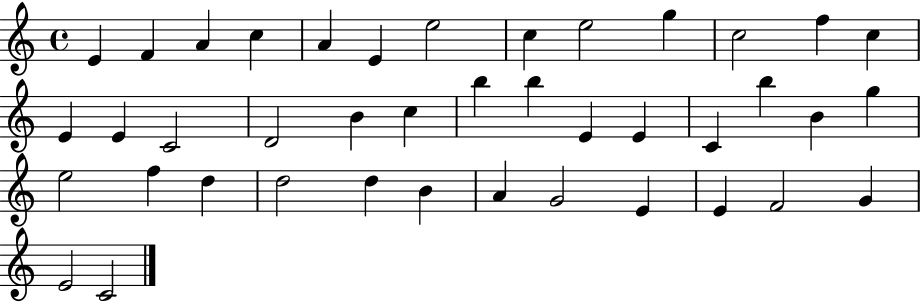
E4/q F4/q A4/q C5/q A4/q E4/q E5/h C5/q E5/h G5/q C5/h F5/q C5/q E4/q E4/q C4/h D4/h B4/q C5/q B5/q B5/q E4/q E4/q C4/q B5/q B4/q G5/q E5/h F5/q D5/q D5/h D5/q B4/q A4/q G4/h E4/q E4/q F4/h G4/q E4/h C4/h